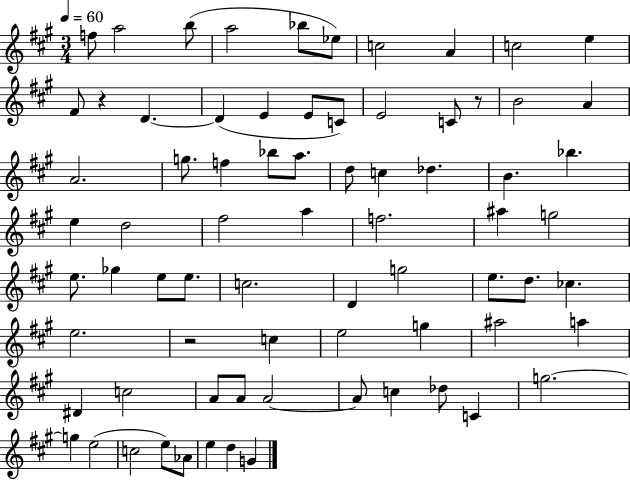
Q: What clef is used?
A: treble